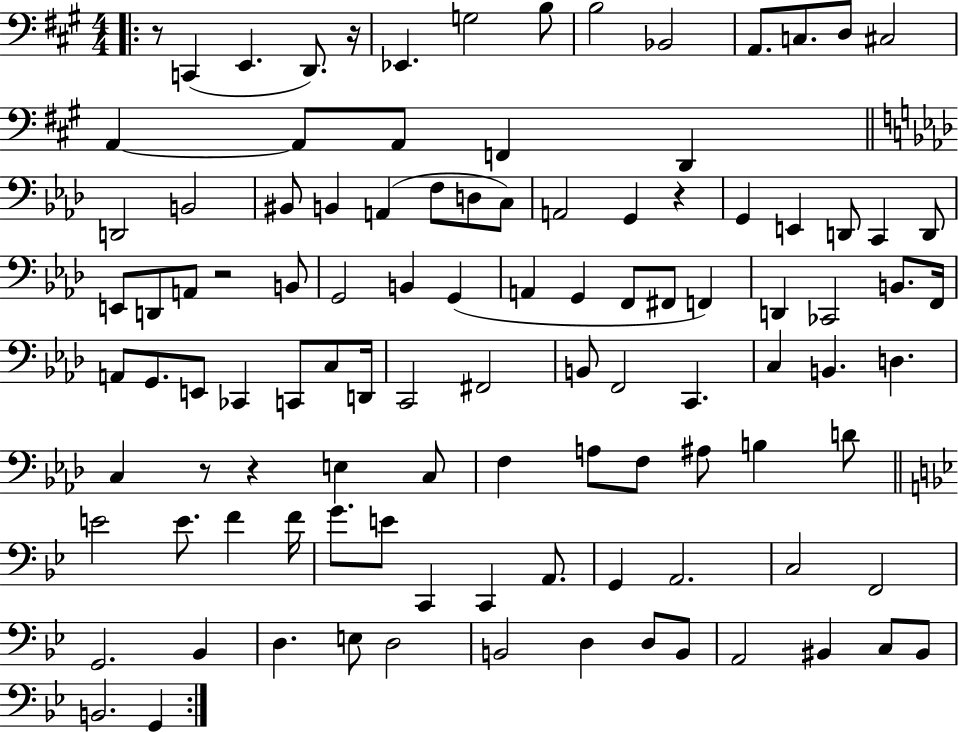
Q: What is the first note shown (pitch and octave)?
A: C2